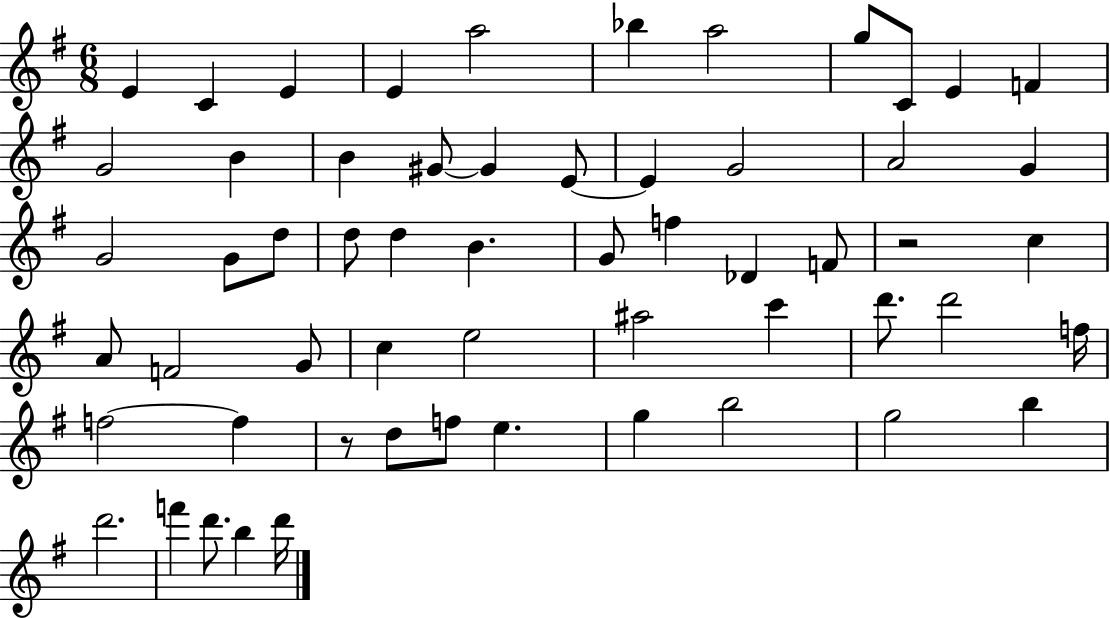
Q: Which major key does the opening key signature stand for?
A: G major